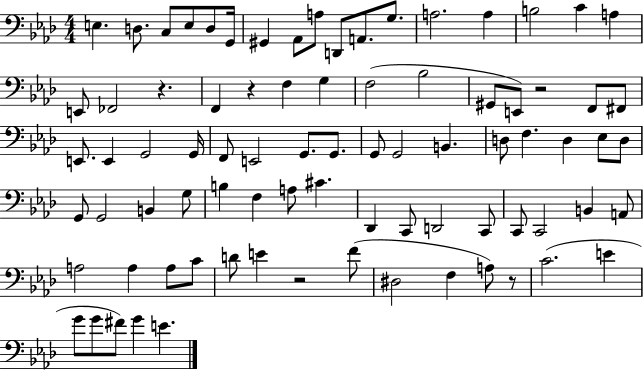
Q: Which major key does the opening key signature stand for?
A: Ab major